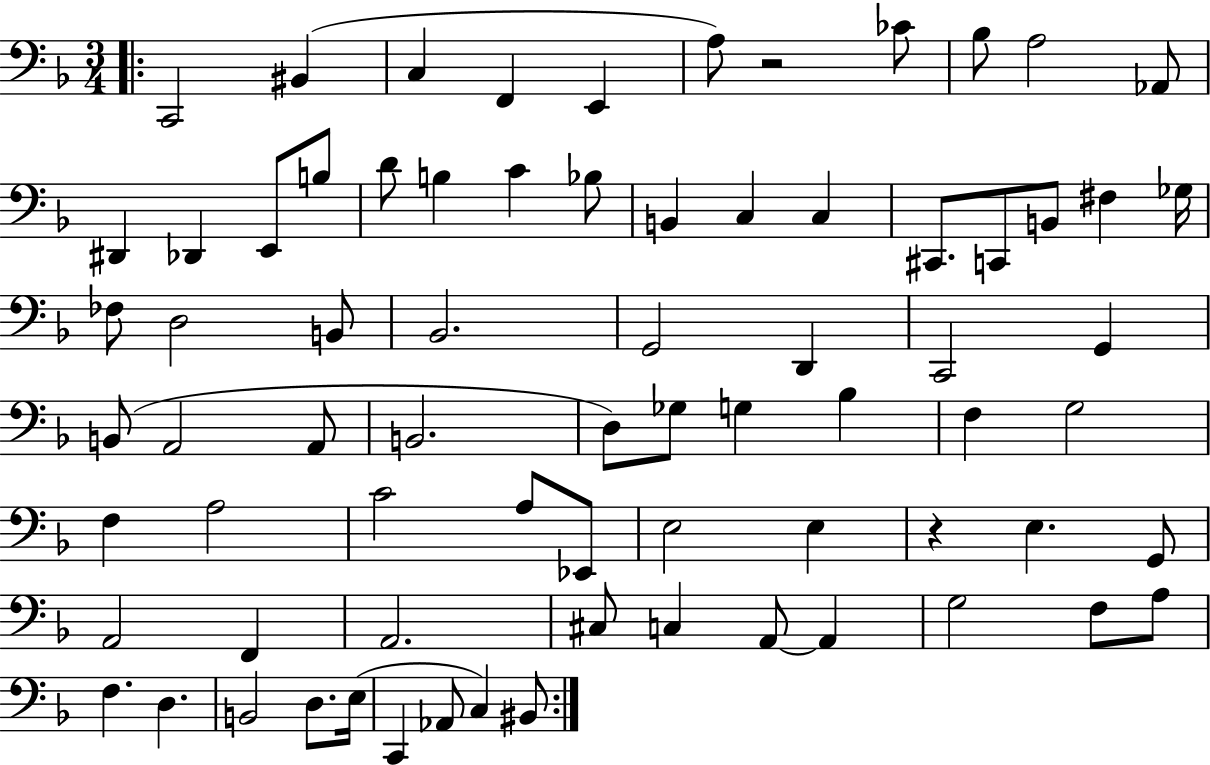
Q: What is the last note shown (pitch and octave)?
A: B#2